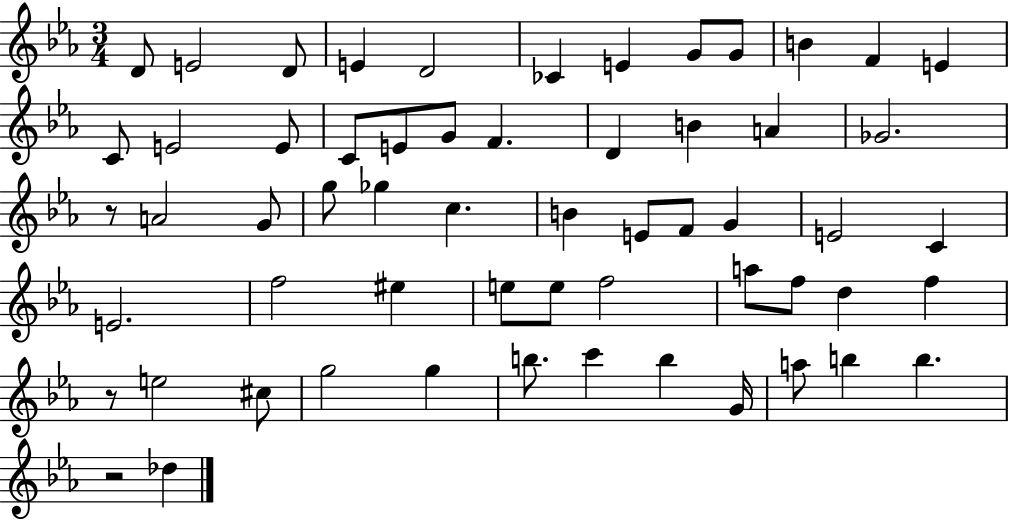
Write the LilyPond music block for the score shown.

{
  \clef treble
  \numericTimeSignature
  \time 3/4
  \key ees \major
  d'8 e'2 d'8 | e'4 d'2 | ces'4 e'4 g'8 g'8 | b'4 f'4 e'4 | \break c'8 e'2 e'8 | c'8 e'8 g'8 f'4. | d'4 b'4 a'4 | ges'2. | \break r8 a'2 g'8 | g''8 ges''4 c''4. | b'4 e'8 f'8 g'4 | e'2 c'4 | \break e'2. | f''2 eis''4 | e''8 e''8 f''2 | a''8 f''8 d''4 f''4 | \break r8 e''2 cis''8 | g''2 g''4 | b''8. c'''4 b''4 g'16 | a''8 b''4 b''4. | \break r2 des''4 | \bar "|."
}